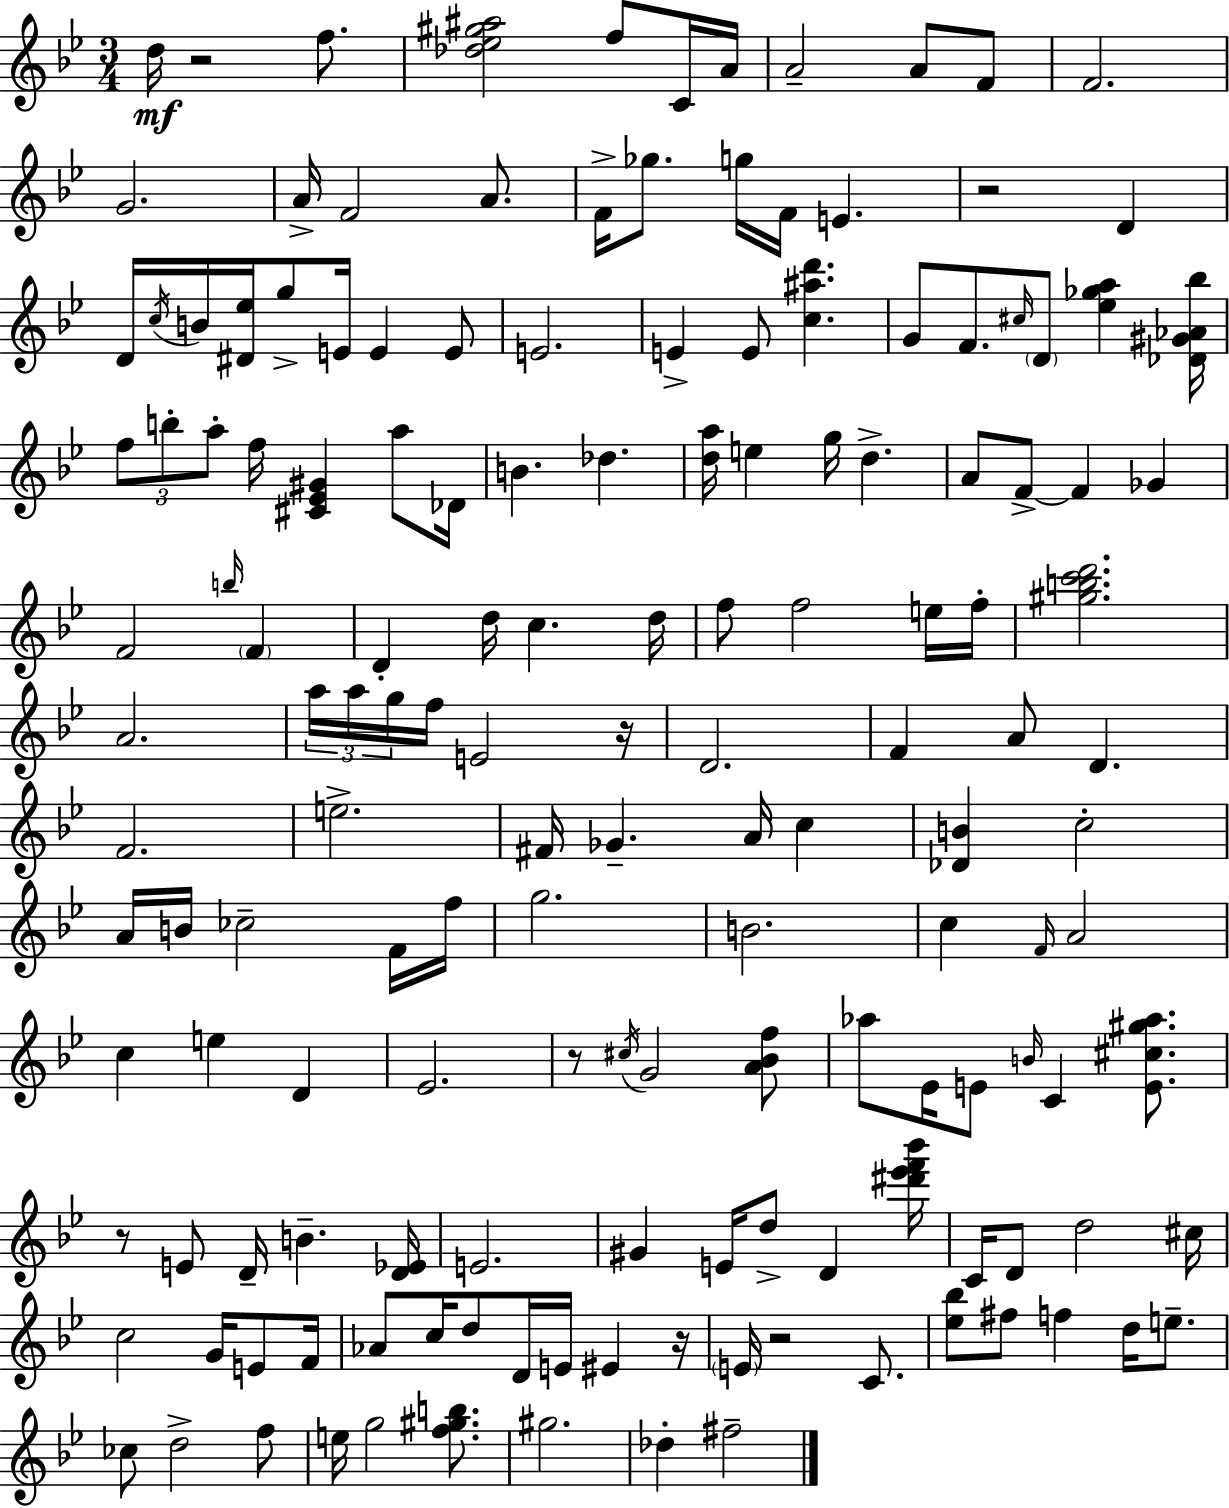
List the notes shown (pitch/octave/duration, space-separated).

D5/s R/h F5/e. [Db5,Eb5,G#5,A#5]/h F5/e C4/s A4/s A4/h A4/e F4/e F4/h. G4/h. A4/s F4/h A4/e. F4/s Gb5/e. G5/s F4/s E4/q. R/h D4/q D4/s {C5/s} B4/s [D#4,Eb5]/s G5/e E4/s E4/q E4/e E4/h. E4/q E4/e [C5,A#5,D6]/q. G4/e F4/e. {C#5/s} D4/e [Eb5,Gb5,A5]/q [Db4,G#4,Ab4,Bb5]/s 3(F5/e B5/e A5/e) F5/s [C#4,Eb4,G#4]/q A5/e Db4/s B4/q. Db5/q. [D5,A5]/s E5/q G5/s D5/q. A4/e F4/e F4/q Gb4/q F4/h {B5/s} F4/q D4/q D5/s C5/q. D5/s F5/e F5/h E5/s F5/s [G#5,B5,C6,D6]/h. A4/h. 3(A5/s A5/s G5/s) F5/s E4/h R/s D4/h. F4/q A4/e D4/q. F4/h. E5/h. F#4/s Gb4/q. A4/s C5/q [Db4,B4]/q C5/h A4/s B4/s Cb5/h F4/s F5/s G5/h. B4/h. C5/q {F4/s} A4/h C5/q E5/q D4/q Eb4/h. R/e {C#5/s} G4/h [A4,Bb4,F5]/e Ab5/e Eb4/s E4/e {B4/s} C4/q [E4,C#5,G#5,Ab5]/e. R/e E4/e D4/s B4/q. [D4,Eb4]/s E4/h. G#4/q E4/s D5/e D4/q [D#6,Eb6,F6,Bb6]/s C4/s D4/e D5/h C#5/s C5/h G4/s E4/e F4/s Ab4/e C5/s D5/e D4/s E4/s E#4/q R/s E4/s R/h C4/e. [Eb5,Bb5]/e F#5/e F5/q D5/s E5/e. Cb5/e D5/h F5/e E5/s G5/h [F5,G#5,B5]/e. G#5/h. Db5/q F#5/h